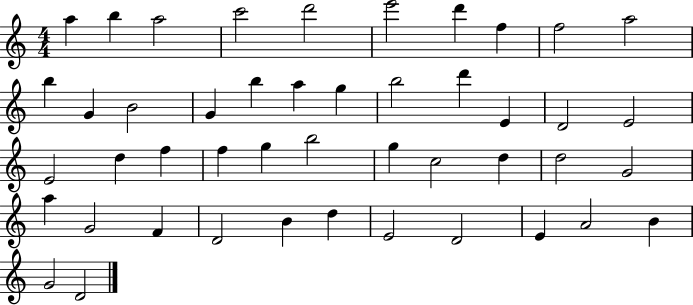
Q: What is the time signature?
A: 4/4